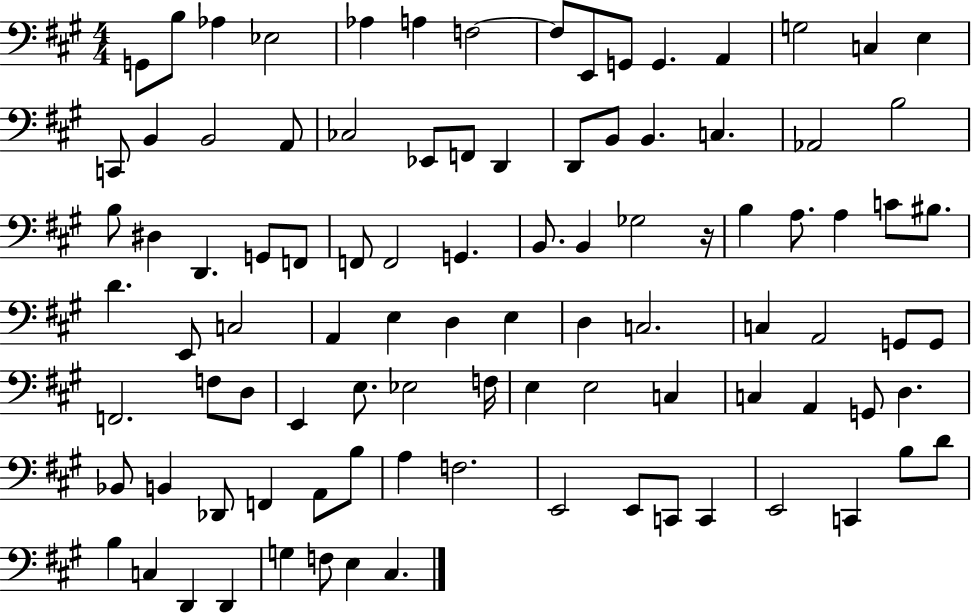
G2/e B3/e Ab3/q Eb3/h Ab3/q A3/q F3/h F3/e E2/e G2/e G2/q. A2/q G3/h C3/q E3/q C2/e B2/q B2/h A2/e Cb3/h Eb2/e F2/e D2/q D2/e B2/e B2/q. C3/q. Ab2/h B3/h B3/e D#3/q D2/q. G2/e F2/e F2/e F2/h G2/q. B2/e. B2/q Gb3/h R/s B3/q A3/e. A3/q C4/e B#3/e. D4/q. E2/e C3/h A2/q E3/q D3/q E3/q D3/q C3/h. C3/q A2/h G2/e G2/e F2/h. F3/e D3/e E2/q E3/e. Eb3/h F3/s E3/q E3/h C3/q C3/q A2/q G2/e D3/q. Bb2/e B2/q Db2/e F2/q A2/e B3/e A3/q F3/h. E2/h E2/e C2/e C2/q E2/h C2/q B3/e D4/e B3/q C3/q D2/q D2/q G3/q F3/e E3/q C#3/q.